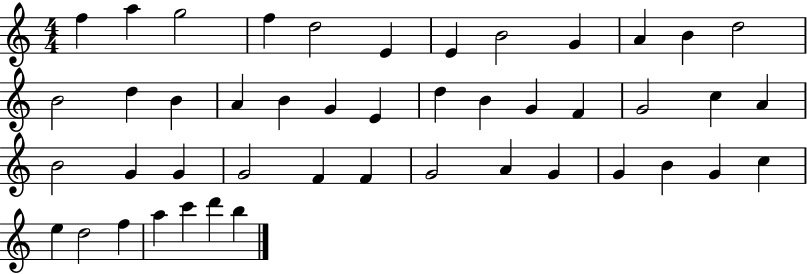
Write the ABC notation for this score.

X:1
T:
M:4/4
L:1/8
K:C
f2 a2 g4 | f2 d4 E2 | E2 B4 G2 | A2 B2 d4 |
B4 d2 B2 | A2 B2 G2 E2 | d2 B2 G2 F2 | G4 c2 A2 |
B4 G2 G2 | G4 F2 F2 | G4 A2 G2 | G2 B2 G2 c2 |
e2 d4 f2 | a2 c'2 d'2 b2 |]